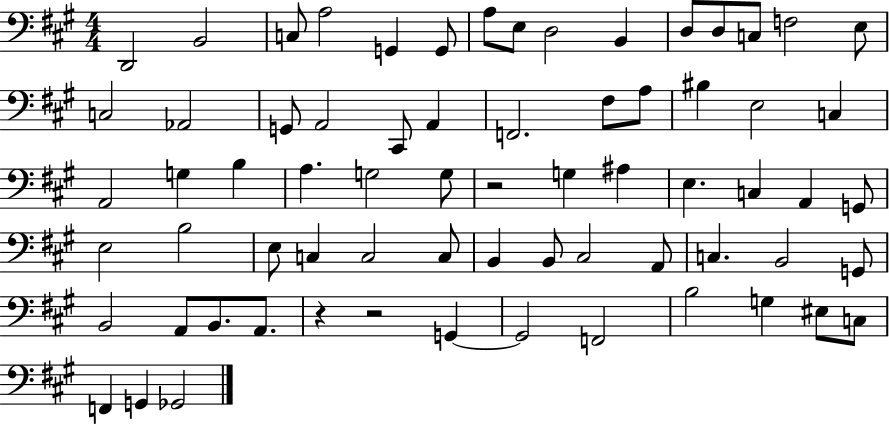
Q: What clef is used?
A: bass